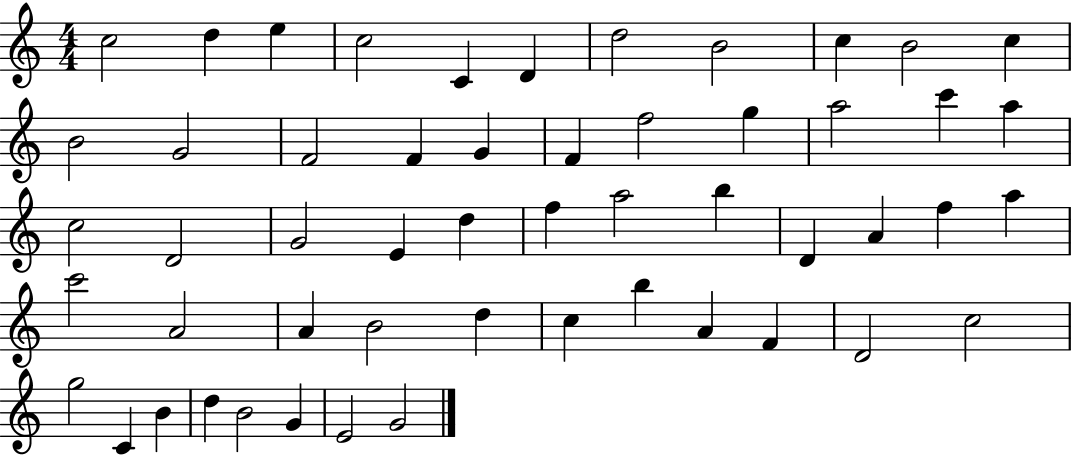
X:1
T:
M:4/4
L:1/8
K:C
c4 d2 e2 | c4 C2 D2 | d4 B4 | c2 B4 c2 |
B4 G4 | F4 F2 G2 | F2 f4 g2 | a4 c'2 a2 |
c4 D4 | G4 E2 d2 | f2 a4 b2 | D2 A2 f2 a2 |
c'4 A4 | A2 B4 d2 | c2 b2 A2 F2 | D4 c4 |
g4 C2 B2 | d2 B4 G2 | E4 G4 |]